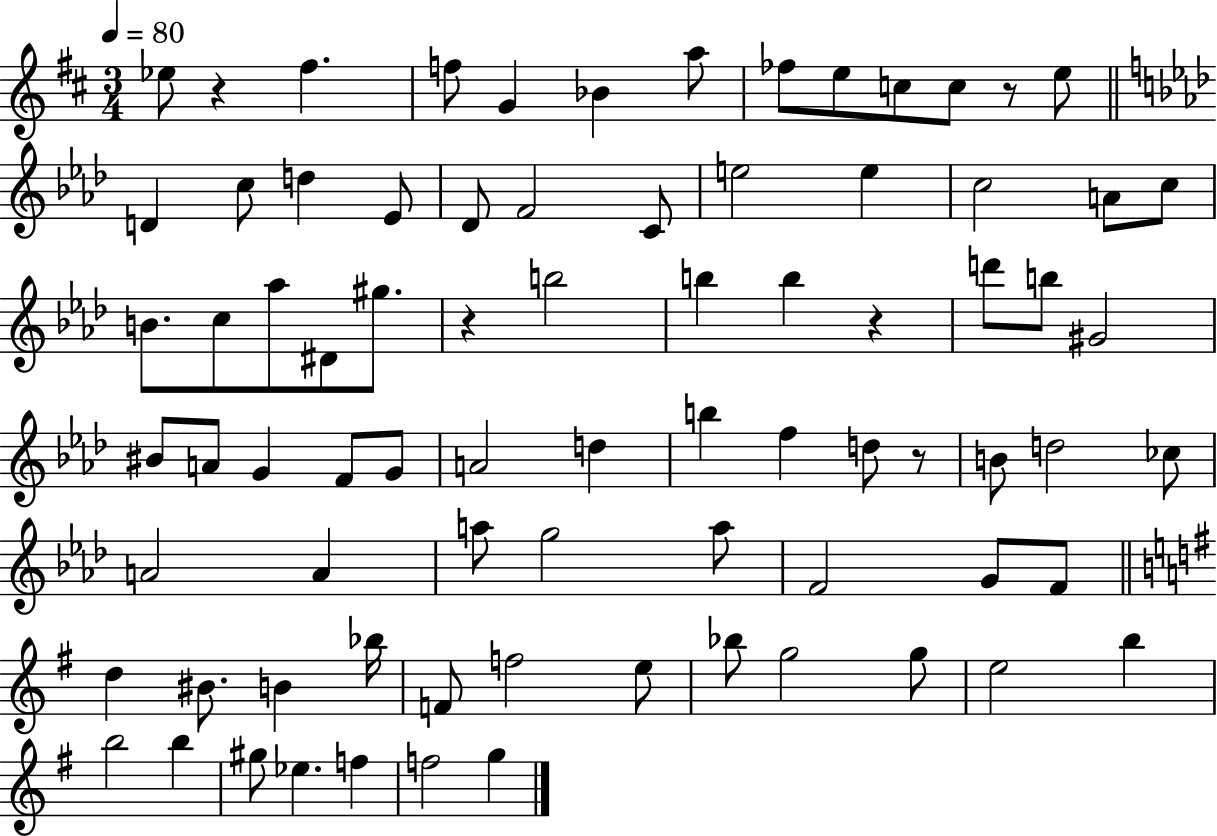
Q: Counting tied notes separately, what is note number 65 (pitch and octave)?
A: G5